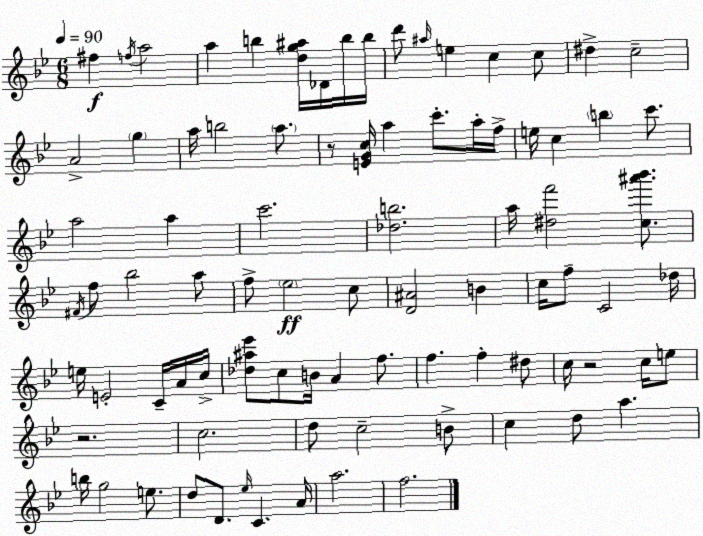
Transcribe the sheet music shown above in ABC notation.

X:1
T:
M:6/8
L:1/8
Q:1/4=90
K:Bb
!f!^f2 {/=f/2} a4 | a2 =b2 [dg^a]/2 _D/2 =b/2 =b/2 | d' {^a/2} =e2 c2 c | !accent!^d2 !tenuto!c4 |
!accent!A4 g2 | a/2 =b4 a3/2 | z [=EGc]/2 a2 .c'3/2 .a/2 !accent!f/2 | =e/2 c2 =b2 c'3/2 |
a4 a2 | c'6 | [_d=b]6 | a/2 [^df']4 [c^a'b']3/2 |
{/^F/2} =f b4 a | !accent!f !ff!e4 c | [D^A]4 =B2 | c/2 !tenuto!f C4 _d/2 |
=e/2 .=E4 !tenuto!C/2 A/2 !accent!c/2 | [_d^ae'] c =B/2 =A2 f3/2 | f3 .f2 ^d | c/2 z4 c/2 =e |
z6 | c6 | d !tenuto!c4 !accent!=B | c2 d a3 |
=b/2 g4 =e3/2 | d D3/2 {e/2} C3 A/2 | a6 | f6 |]